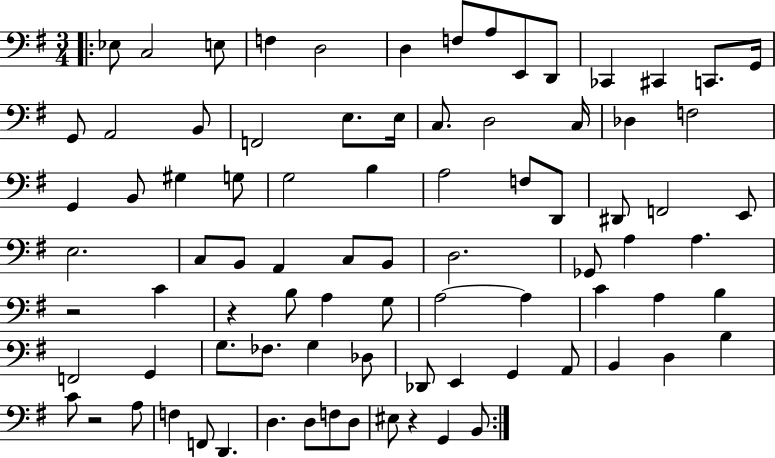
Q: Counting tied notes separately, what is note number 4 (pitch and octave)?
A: F3